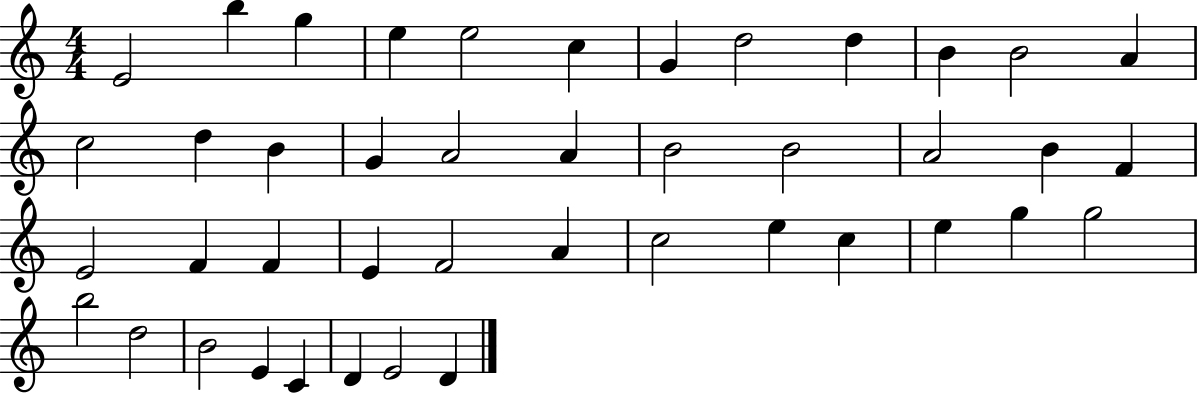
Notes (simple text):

E4/h B5/q G5/q E5/q E5/h C5/q G4/q D5/h D5/q B4/q B4/h A4/q C5/h D5/q B4/q G4/q A4/h A4/q B4/h B4/h A4/h B4/q F4/q E4/h F4/q F4/q E4/q F4/h A4/q C5/h E5/q C5/q E5/q G5/q G5/h B5/h D5/h B4/h E4/q C4/q D4/q E4/h D4/q